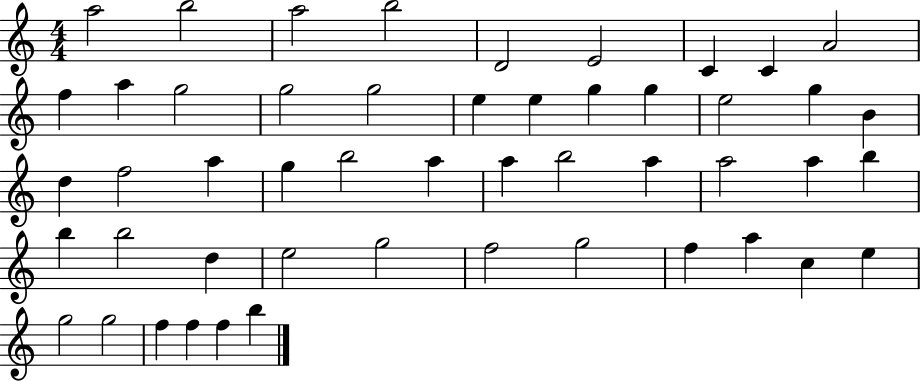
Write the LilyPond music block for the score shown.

{
  \clef treble
  \numericTimeSignature
  \time 4/4
  \key c \major
  a''2 b''2 | a''2 b''2 | d'2 e'2 | c'4 c'4 a'2 | \break f''4 a''4 g''2 | g''2 g''2 | e''4 e''4 g''4 g''4 | e''2 g''4 b'4 | \break d''4 f''2 a''4 | g''4 b''2 a''4 | a''4 b''2 a''4 | a''2 a''4 b''4 | \break b''4 b''2 d''4 | e''2 g''2 | f''2 g''2 | f''4 a''4 c''4 e''4 | \break g''2 g''2 | f''4 f''4 f''4 b''4 | \bar "|."
}